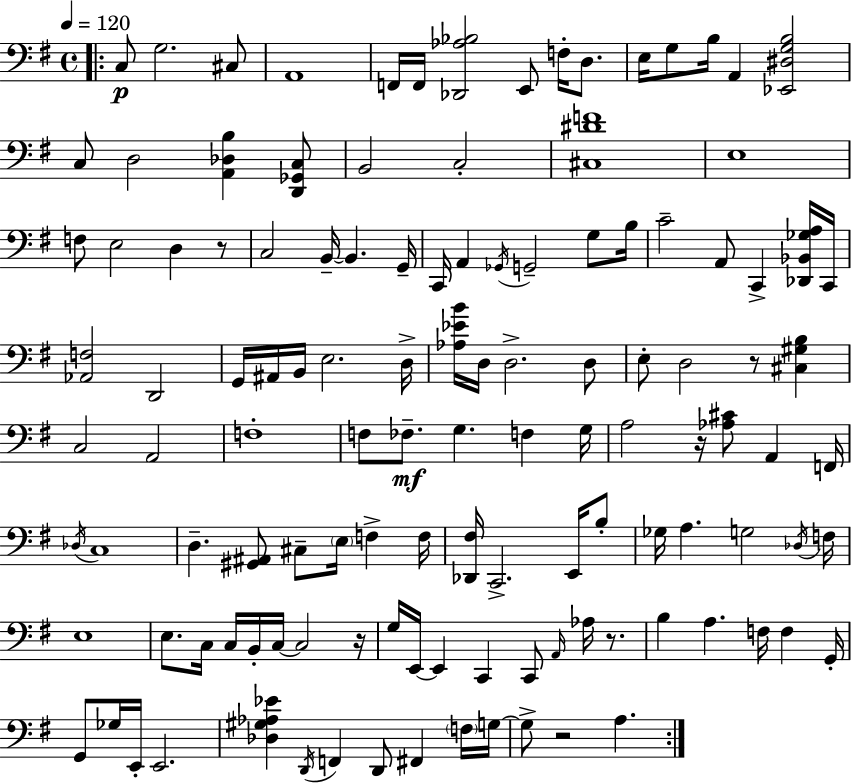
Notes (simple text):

C3/e G3/h. C#3/e A2/w F2/s F2/s [Db2,Ab3,Bb3]/h E2/e F3/s D3/e. E3/s G3/e B3/s A2/q [Eb2,D#3,G3,B3]/h C3/e D3/h [A2,Db3,B3]/q [D2,Gb2,C3]/e B2/h C3/h [C#3,D#4,F4]/w E3/w F3/e E3/h D3/q R/e C3/h B2/s B2/q. G2/s C2/s A2/q {Gb2/s} G2/h G3/e B3/s C4/h A2/e C2/q [Db2,Bb2,Gb3,A3]/s C2/s [Ab2,F3]/h D2/h G2/s A#2/s B2/s E3/h. D3/s [Ab3,Eb4,B4]/s D3/s D3/h. D3/e E3/e D3/h R/e [C#3,G#3,B3]/q C3/h A2/h F3/w F3/e Fb3/e. G3/q. F3/q G3/s A3/h R/s [Ab3,C#4]/e A2/q F2/s {Db3/s} C3/w D3/q. [G#2,A#2]/e C#3/e E3/s F3/q F3/s [Db2,F#3]/s C2/h. E2/s B3/e Gb3/s A3/q. G3/h {Db3/s} F3/s E3/w E3/e. C3/s C3/s B2/s C3/s C3/h R/s G3/s E2/s E2/q C2/q C2/e {A2/s} Ab3/s R/e. B3/q A3/q. F3/s F3/q G2/s G2/e Gb3/s E2/s E2/h. [Db3,G#3,Ab3,Eb4]/q {D2/s} F2/q D2/e F#2/q F3/s G3/s G3/e R/h A3/q.